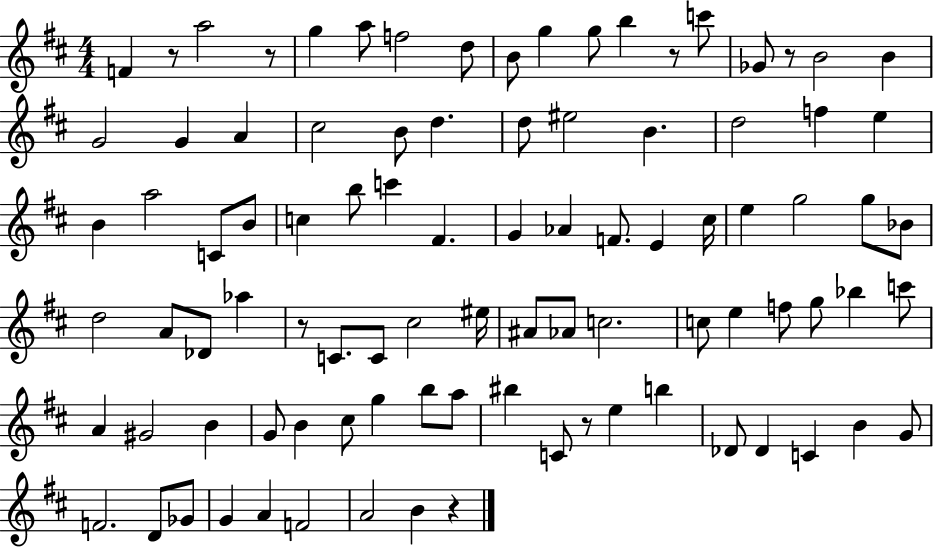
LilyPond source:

{
  \clef treble
  \numericTimeSignature
  \time 4/4
  \key d \major
  f'4 r8 a''2 r8 | g''4 a''8 f''2 d''8 | b'8 g''4 g''8 b''4 r8 c'''8 | ges'8 r8 b'2 b'4 | \break g'2 g'4 a'4 | cis''2 b'8 d''4. | d''8 eis''2 b'4. | d''2 f''4 e''4 | \break b'4 a''2 c'8 b'8 | c''4 b''8 c'''4 fis'4. | g'4 aes'4 f'8. e'4 cis''16 | e''4 g''2 g''8 bes'8 | \break d''2 a'8 des'8 aes''4 | r8 c'8. c'8 cis''2 eis''16 | ais'8 aes'8 c''2. | c''8 e''4 f''8 g''8 bes''4 c'''8 | \break a'4 gis'2 b'4 | g'8 b'4 cis''8 g''4 b''8 a''8 | bis''4 c'8 r8 e''4 b''4 | des'8 des'4 c'4 b'4 g'8 | \break f'2. d'8 ges'8 | g'4 a'4 f'2 | a'2 b'4 r4 | \bar "|."
}